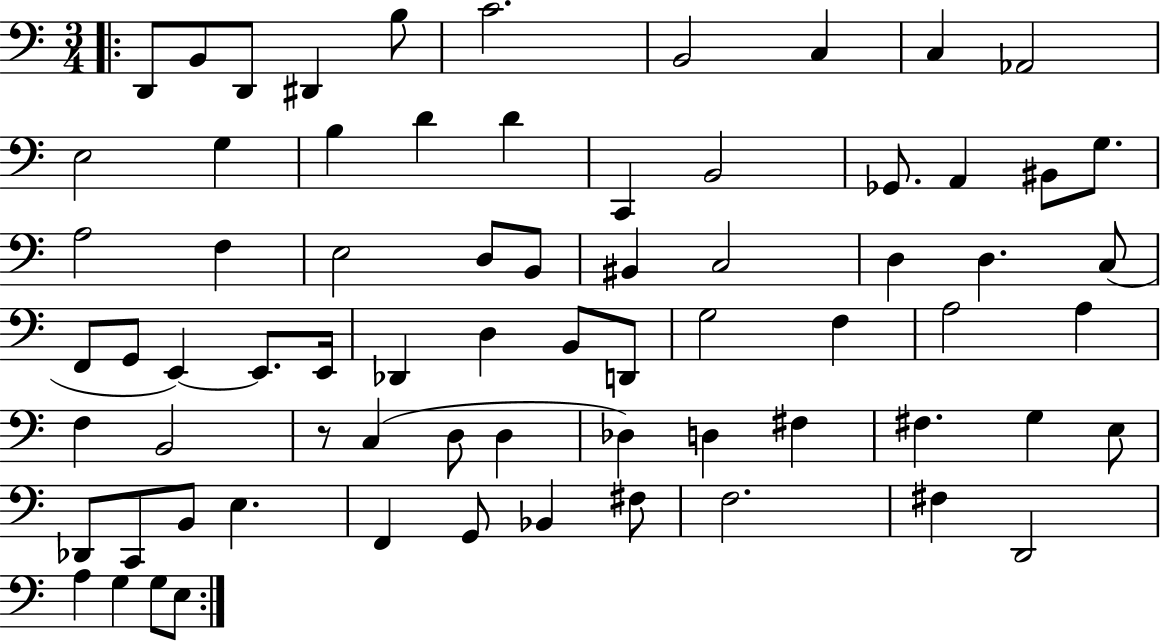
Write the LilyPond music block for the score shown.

{
  \clef bass
  \numericTimeSignature
  \time 3/4
  \key c \major
  \repeat volta 2 { \bar ".|:" d,8 b,8 d,8 dis,4 b8 | c'2. | b,2 c4 | c4 aes,2 | \break e2 g4 | b4 d'4 d'4 | c,4 b,2 | ges,8. a,4 bis,8 g8. | \break a2 f4 | e2 d8 b,8 | bis,4 c2 | d4 d4. c8( | \break f,8 g,8 e,4~) e,8. e,16 | des,4 d4 b,8 d,8 | g2 f4 | a2 a4 | \break f4 b,2 | r8 c4( d8 d4 | des4) d4 fis4 | fis4. g4 e8 | \break des,8 c,8 b,8 e4. | f,4 g,8 bes,4 fis8 | f2. | fis4 d,2 | \break a4 g4 g8 e8 | }
}